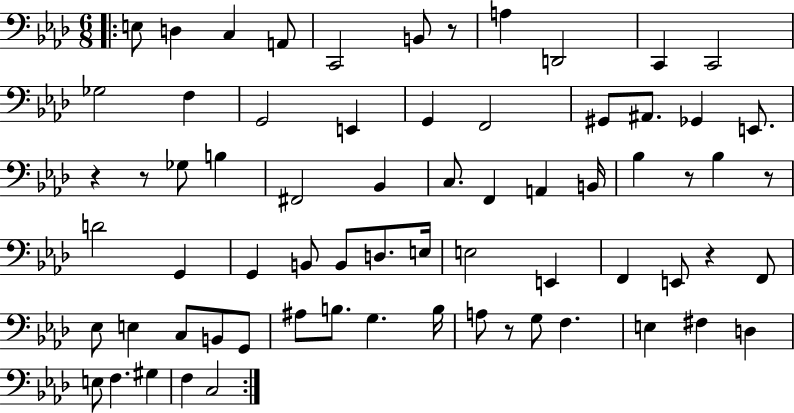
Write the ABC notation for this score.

X:1
T:
M:6/8
L:1/8
K:Ab clef=bass
|: =E, =D,2 C,2 =A,, | C,,4 =B,, z | =A,2 =D,,4 | C,,2 C,,4 |
_G,4 F,2 | G,,4 =E,,2 | G,,2 F,,4 | ^G,, ^A,,3/2 _G,,2 =E,,3/2 |
z2 z _G, =B,2 | ^F,,4 B,,2 | C,3/2 F,,2 =A,,2 =B,,/2 | B,2 z B,2 z |
=D4 G,,2 | G,,2 =B,, =B,, =D,3/2 =E,/2 | =E,4 =E,,2 | F,,2 =E,, z2 F,, |
E, =E,2 C, =B,, G,, | ^A, =B,3/2 G,3 =B,/2 | =A, z G, F,3 | =E,2 ^F,2 =D,2 |
=E, F,3 ^G,2 | F,2 C,4 :|